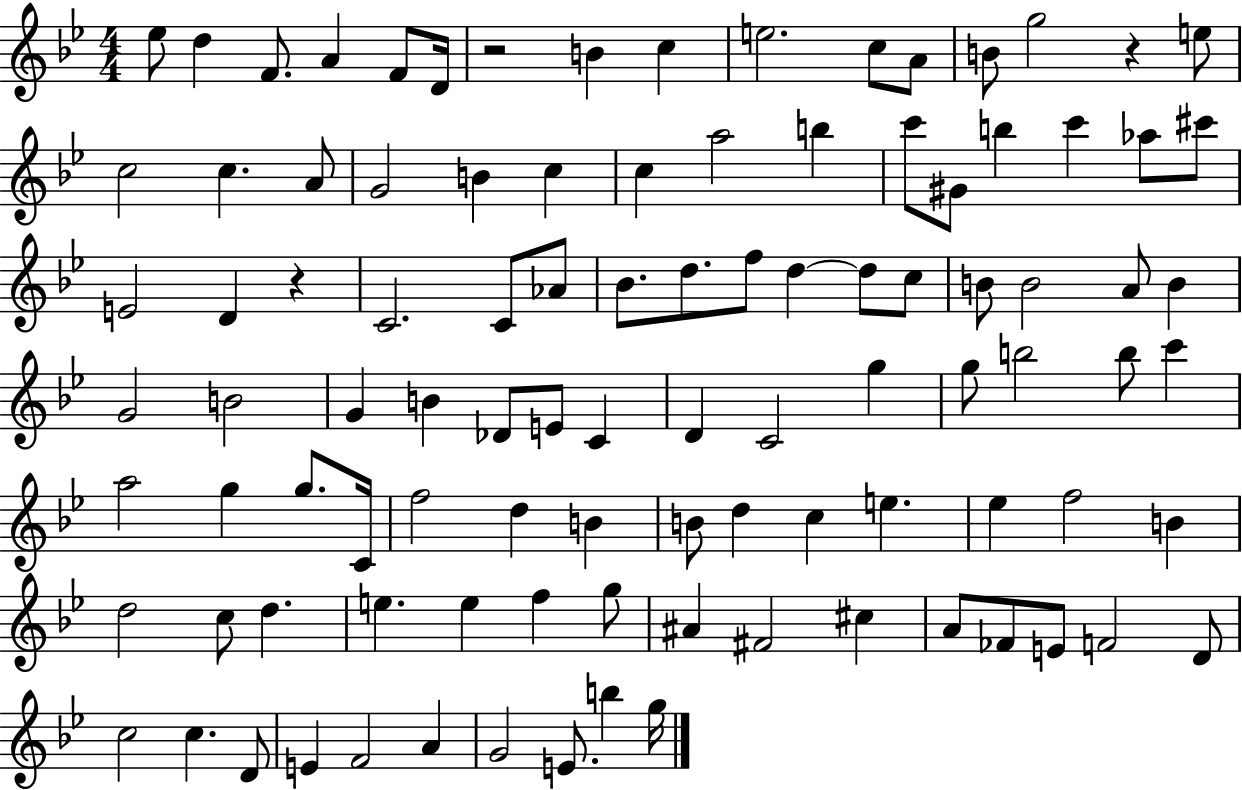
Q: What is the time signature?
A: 4/4